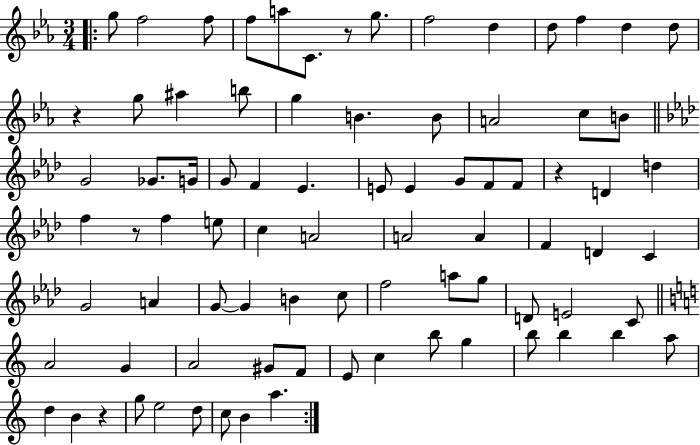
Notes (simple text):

G5/e F5/h F5/e F5/e A5/e C4/e. R/e G5/e. F5/h D5/q D5/e F5/q D5/q D5/e R/q G5/e A#5/q B5/e G5/q B4/q. B4/e A4/h C5/e B4/e G4/h Gb4/e. G4/s G4/e F4/q Eb4/q. E4/e E4/q G4/e F4/e F4/e R/q D4/q D5/q F5/q R/e F5/q E5/e C5/q A4/h A4/h A4/q F4/q D4/q C4/q G4/h A4/q G4/e G4/q B4/q C5/e F5/h A5/e G5/e D4/e E4/h C4/e A4/h G4/q A4/h G#4/e F4/e E4/e C5/q B5/e G5/q B5/e B5/q B5/q A5/e D5/q B4/q R/q G5/e E5/h D5/e C5/e B4/q A5/q.